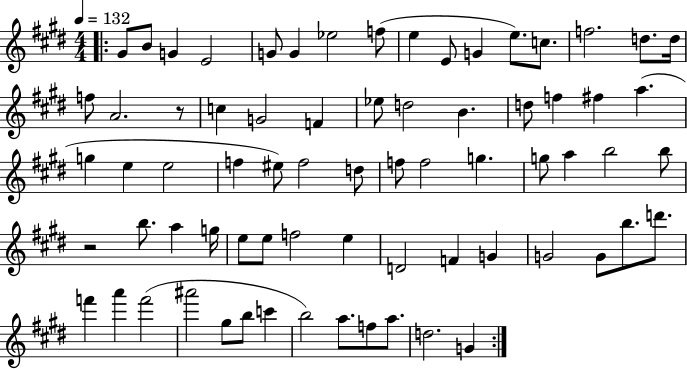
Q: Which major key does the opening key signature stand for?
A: E major